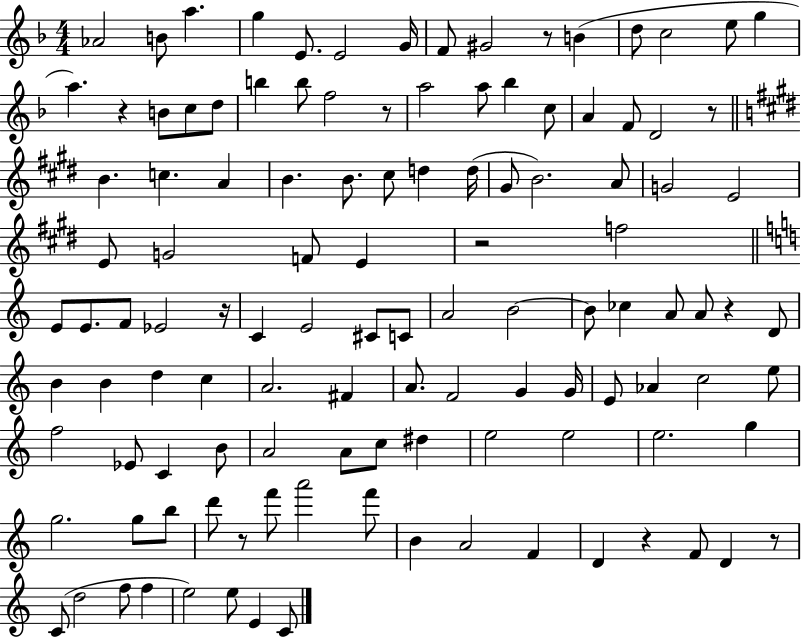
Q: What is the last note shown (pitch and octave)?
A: C4